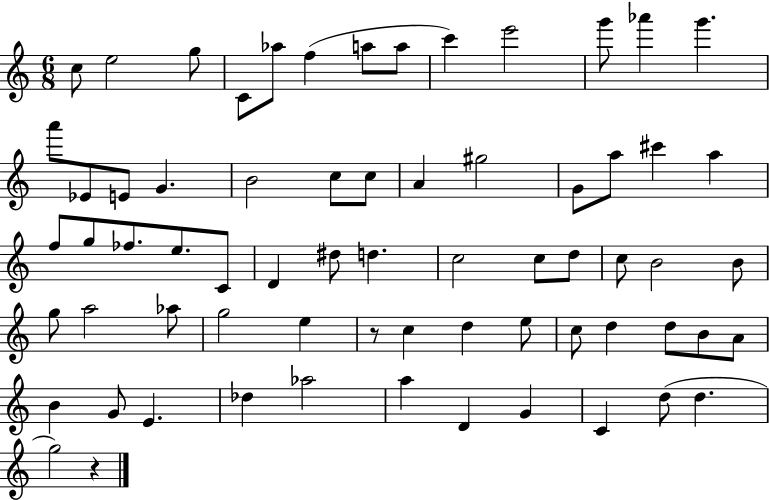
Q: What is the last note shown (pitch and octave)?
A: G5